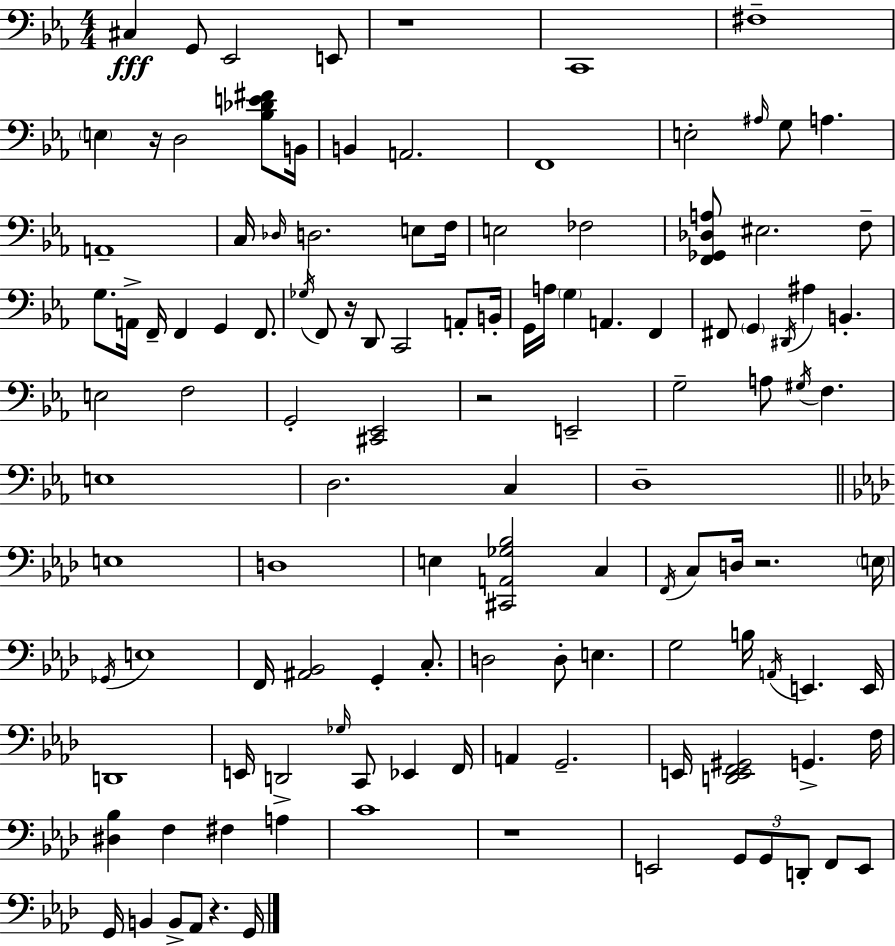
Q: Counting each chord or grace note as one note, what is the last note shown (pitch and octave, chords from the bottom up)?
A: G2